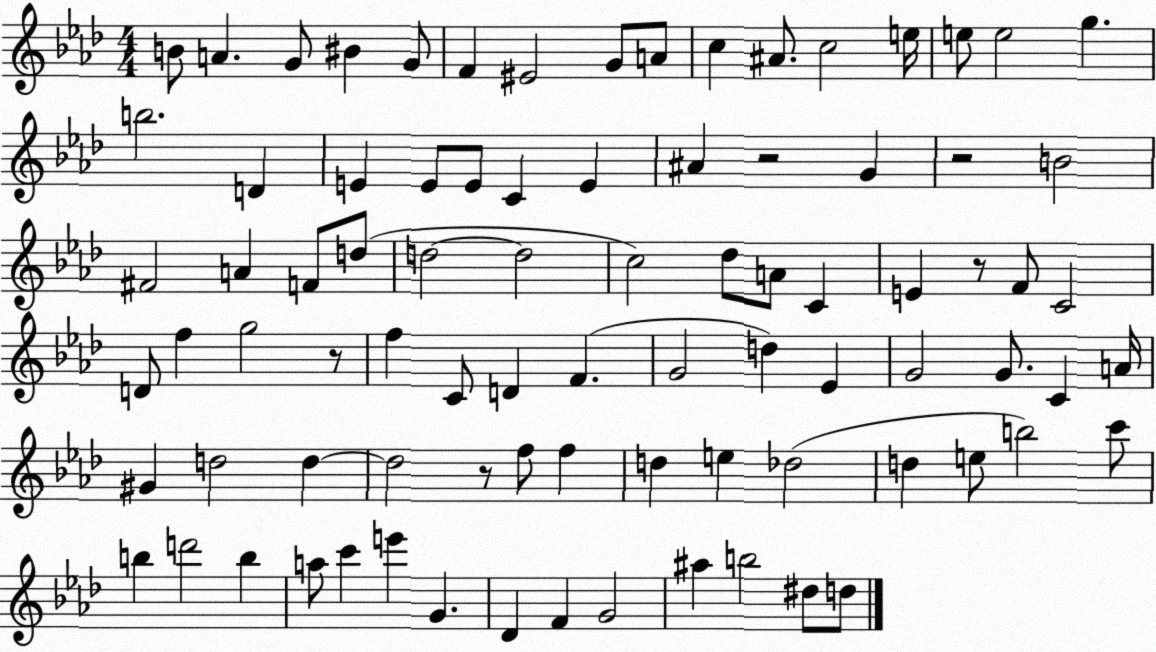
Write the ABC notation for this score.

X:1
T:
M:4/4
L:1/8
K:Ab
=B =A3 G ^B2 G | F2 ^E4 G =A | c2 ^A3/2 c4 =e/2 | =e =e4 g3 |
=b6 =D2 | =E2 =E =E C2 =E2 | ^A2 z4 G2 | z4 =B4 |
^F4 =A2 =F (=d | =d4- =d4 | c4) d =A C2 | =E2 z F C4 |
=D f2 g4 z | f2 C =D2 (F3 | G4 =d2) E2 | G4 G3/2 C2 =A/2 |
^G2 =d4 =d2- | =d4 z f f2 | =d2 =e2 (_d4 | =d2 =e =b4) c' |
=b2 =d'4 =b2 | =a c'2 =e'2 G3 | D2 F2 G4 | ^a2 =b4 ^d =d |]